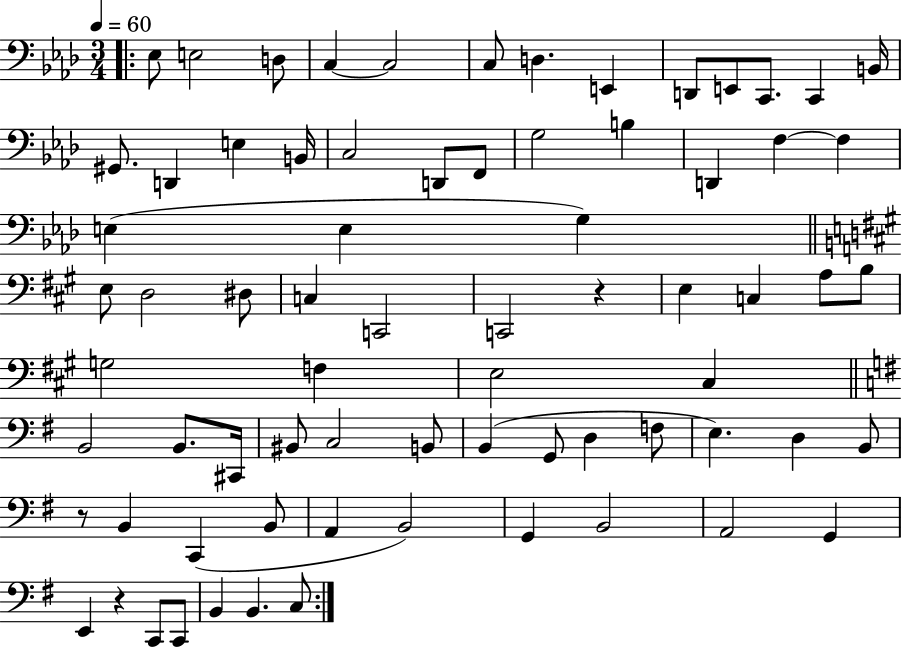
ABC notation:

X:1
T:
M:3/4
L:1/8
Q:1/4=60
K:Ab clef=bass
|: E, =E,4 =D, | C,2- C,4 | C, =D,3 =E,,2 | =D,, =E,, C,,3/2 C,,2 =B,,/2 |
^G,,3/2 =D,,2 =E,2 =B,,/2 | C,4 =D,, F,, | G,4 =B,2 | =D,,2 F,2- F,2 |
(=E,2 =E,2 G,2) ||
K:A clef=bass
E, D,4 ^D, | =C,2 =C,,4 | =C,,4 z2 | E,2 =C,2 A, B, |
=G,4 =F,2 | E,4 C,2 ||
K:G clef=bass
B,,4 B,,3/2 ^C,,/2 | ^B,, C,4 =B,, | (B,,2 G,, D,2 =F, | E,3) D,2 B,, |
z B,,2 (C,,2 B,, | A,,2 B,,4) | G,,2 B,,4 | A,,4 G,,2 |
E,,2 z2 C,, C,, | B,,2 B,,3 C, :|